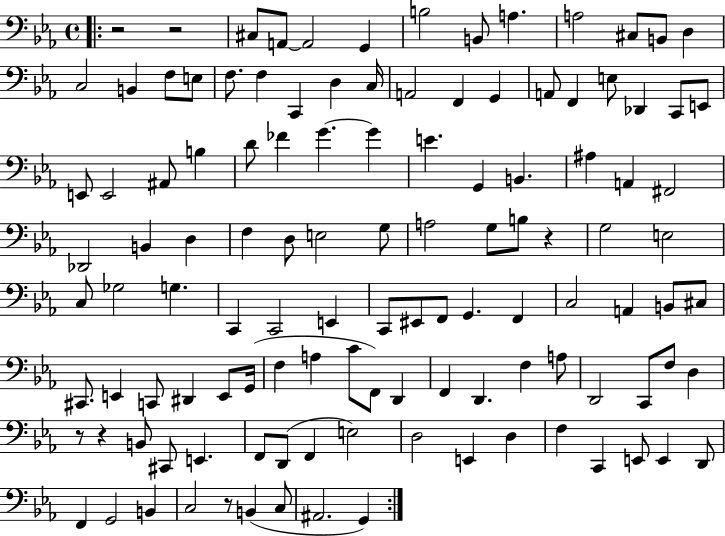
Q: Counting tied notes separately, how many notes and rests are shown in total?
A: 118